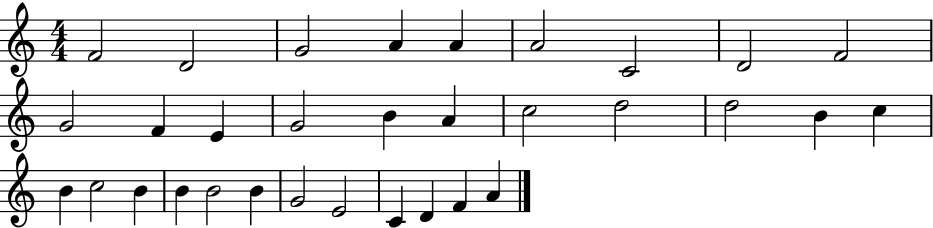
F4/h D4/h G4/h A4/q A4/q A4/h C4/h D4/h F4/h G4/h F4/q E4/q G4/h B4/q A4/q C5/h D5/h D5/h B4/q C5/q B4/q C5/h B4/q B4/q B4/h B4/q G4/h E4/h C4/q D4/q F4/q A4/q